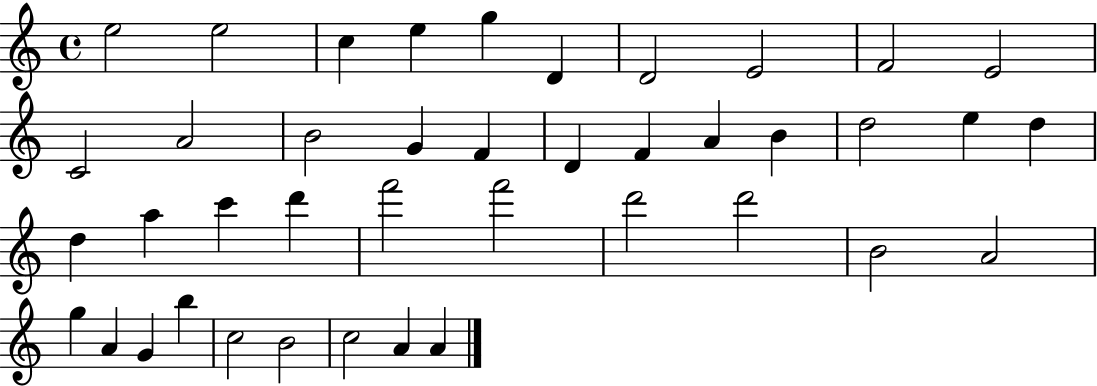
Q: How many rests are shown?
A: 0